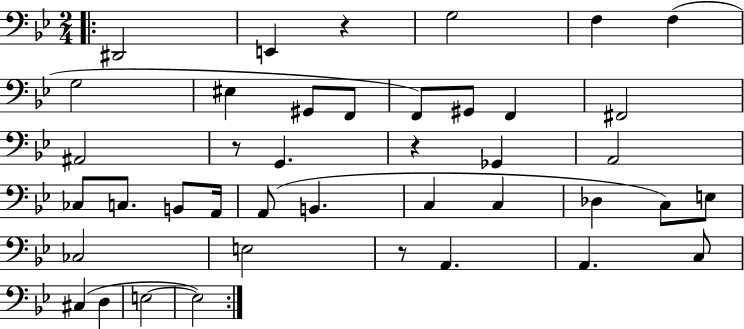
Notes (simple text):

D#2/h E2/q R/q G3/h F3/q F3/q G3/h E#3/q G#2/e F2/e F2/e G#2/e F2/q F#2/h A#2/h R/e G2/q. R/q Gb2/q A2/h Cb3/e C3/e. B2/e A2/s A2/e B2/q. C3/q C3/q Db3/q C3/e E3/e Cb3/h E3/h R/e A2/q. A2/q. C3/e C#3/q D3/q E3/h E3/h